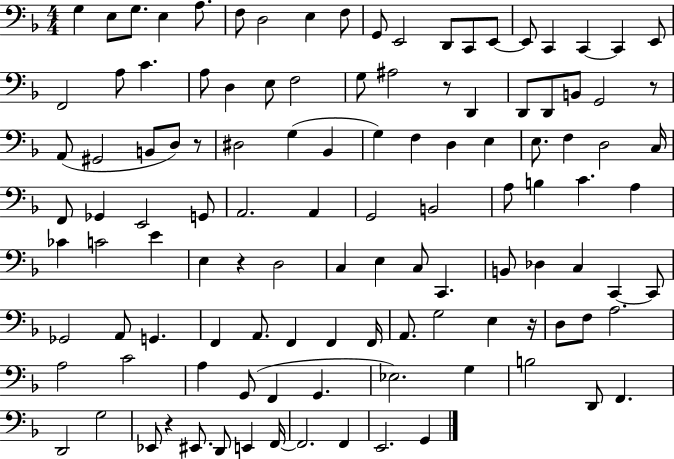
{
  \clef bass
  \numericTimeSignature
  \time 4/4
  \key f \major
  g4 e8 g8. e4 a8. | f8 d2 e4 f8 | g,8 e,2 d,8 c,8 e,8~ | e,8 c,4 c,4~ c,4 e,8 | \break f,2 a8 c'4. | a8 d4 e8 f2 | g8 ais2 r8 d,4 | d,8 d,8 b,8 g,2 r8 | \break a,8( gis,2 b,8 d8) r8 | dis2 g4( bes,4 | g4) f4 d4 e4 | e8. f4 d2 c16 | \break f,8 ges,4 e,2 g,8 | a,2. a,4 | g,2 b,2 | a8 b4 c'4. a4 | \break ces'4 c'2 e'4 | e4 r4 d2 | c4 e4 c8 c,4. | b,8 des4 c4 c,4~ c,8 | \break ges,2 a,8 g,4. | f,4 a,8. f,4 f,4 f,16 | a,8. g2 e4 r16 | d8 f8 a2. | \break a2 c'2 | a4 g,8( f,4 g,4. | ees2.) g4 | b2 d,8 f,4. | \break d,2 g2 | ees,8 r4 eis,8. d,8 e,4 f,16~ | f,2. f,4 | e,2. g,4 | \break \bar "|."
}